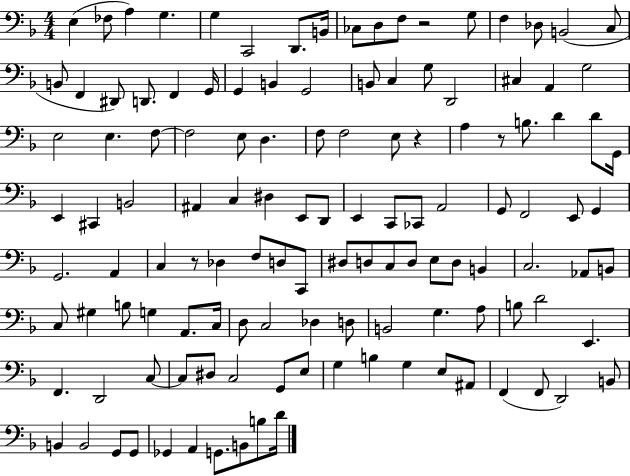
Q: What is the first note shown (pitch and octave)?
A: E3